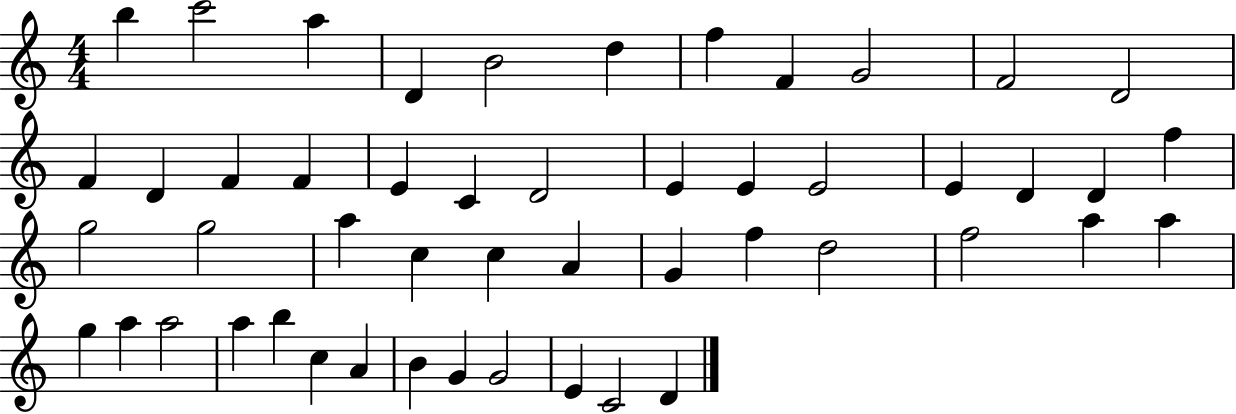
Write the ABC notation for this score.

X:1
T:
M:4/4
L:1/8
K:C
b2 c'4 a2 | D2 B4 d2 | f2 F2 G4 | F4 D4 |
F2 D2 F2 F2 | E2 C2 D4 | E2 E2 E4 | E2 D2 D2 f2 |
g4 g4 | a2 c2 c2 A2 | G2 f2 d4 | f4 a2 a2 |
g2 a2 a4 | a2 b2 c2 A2 | B2 G2 G4 | E2 C4 D2 |]